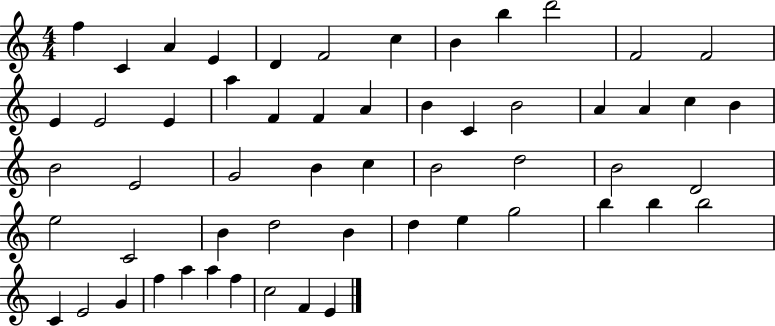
{
  \clef treble
  \numericTimeSignature
  \time 4/4
  \key c \major
  f''4 c'4 a'4 e'4 | d'4 f'2 c''4 | b'4 b''4 d'''2 | f'2 f'2 | \break e'4 e'2 e'4 | a''4 f'4 f'4 a'4 | b'4 c'4 b'2 | a'4 a'4 c''4 b'4 | \break b'2 e'2 | g'2 b'4 c''4 | b'2 d''2 | b'2 d'2 | \break e''2 c'2 | b'4 d''2 b'4 | d''4 e''4 g''2 | b''4 b''4 b''2 | \break c'4 e'2 g'4 | f''4 a''4 a''4 f''4 | c''2 f'4 e'4 | \bar "|."
}